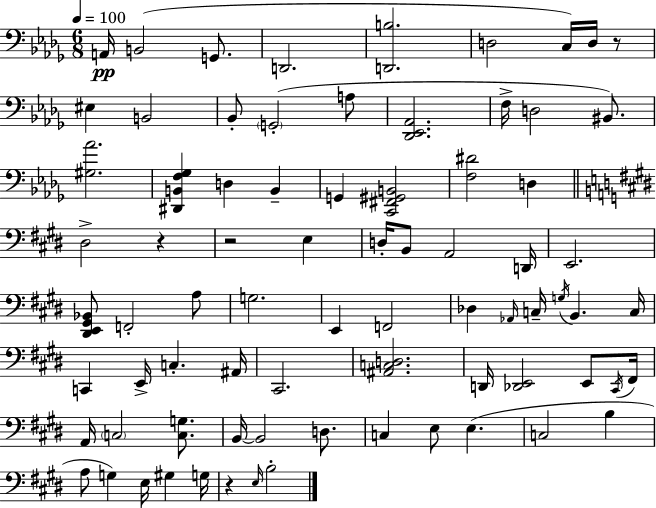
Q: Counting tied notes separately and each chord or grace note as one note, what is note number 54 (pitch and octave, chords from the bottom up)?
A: C#2